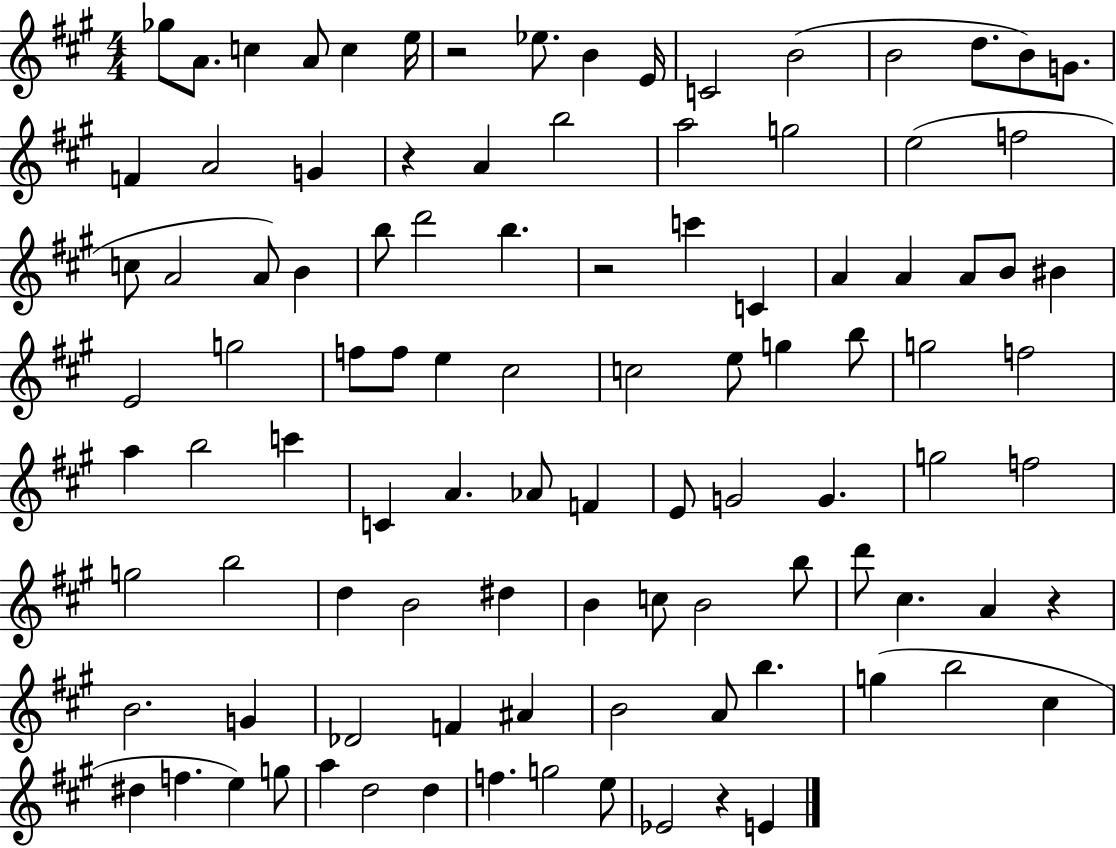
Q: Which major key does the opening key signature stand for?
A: A major